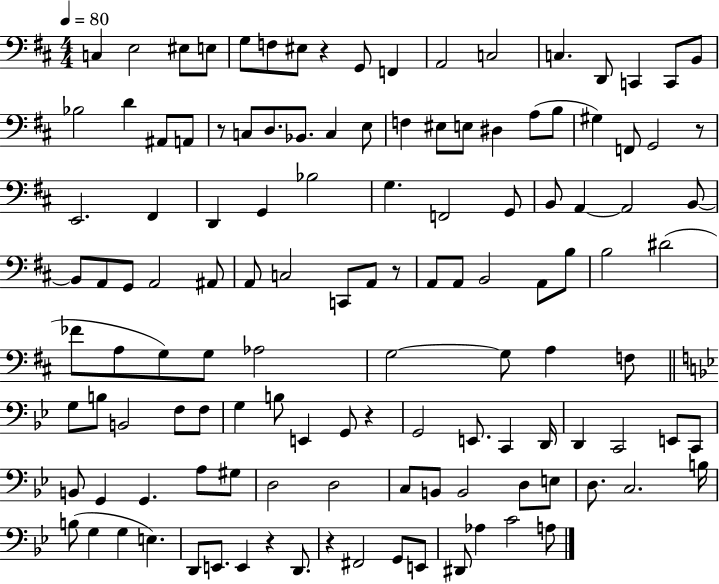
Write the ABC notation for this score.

X:1
T:
M:4/4
L:1/8
Q:1/4=80
K:D clef=bass
=C,2 E,4 ^E, =E, | G, =F, ^E, z2 G,, =F,,2 | A,,4 =C,4 | =C,3 D,, =C,,2 =C,, B,, |
_B,4 D2 ^A,, =A,, | z =C, D,3/2 _B,,3/2 =C,2 E, | =F,2 ^E, =E, ^D,2 (A, B, | ^G,2) =F,, =G,,4 z |
E,,6 F,,2 | D,,2 G,,2 _B,4 | G,3 =F,,4 G,, | B,, A,,2- A,,4 B,,- |
B,, A,, G,, A,,4 ^A,, | A,, =C,4 =C,, A,, z | A,, A,, B,,4 A,, B, | B,4 (^D4 |
_F A, G,) G, _A,4 | G,4- G, A,2 =F, ||
K:Bb clef=bass
G, =B, =B,,4 F, F, | G,2 =B, =E,,2 G,, z2 | G,,4 =E,,3/2 C,,2 D,,/2 | D,,2 C,,4 =E,, C,, |
=B,, G,,2 G,,3 A, ^G, | D,4 D,4 | C, =B,, =B,,4 D, =E, | D,3/2 C,6 =B,/2 |
(=B, G,2 G,2 =E,3) | D,, =E,,3/2 =E,,2 z2 D,,3/2 | z2 ^F,,4 G,, =E,, | ^D,, _A,2 C4 =A, |]